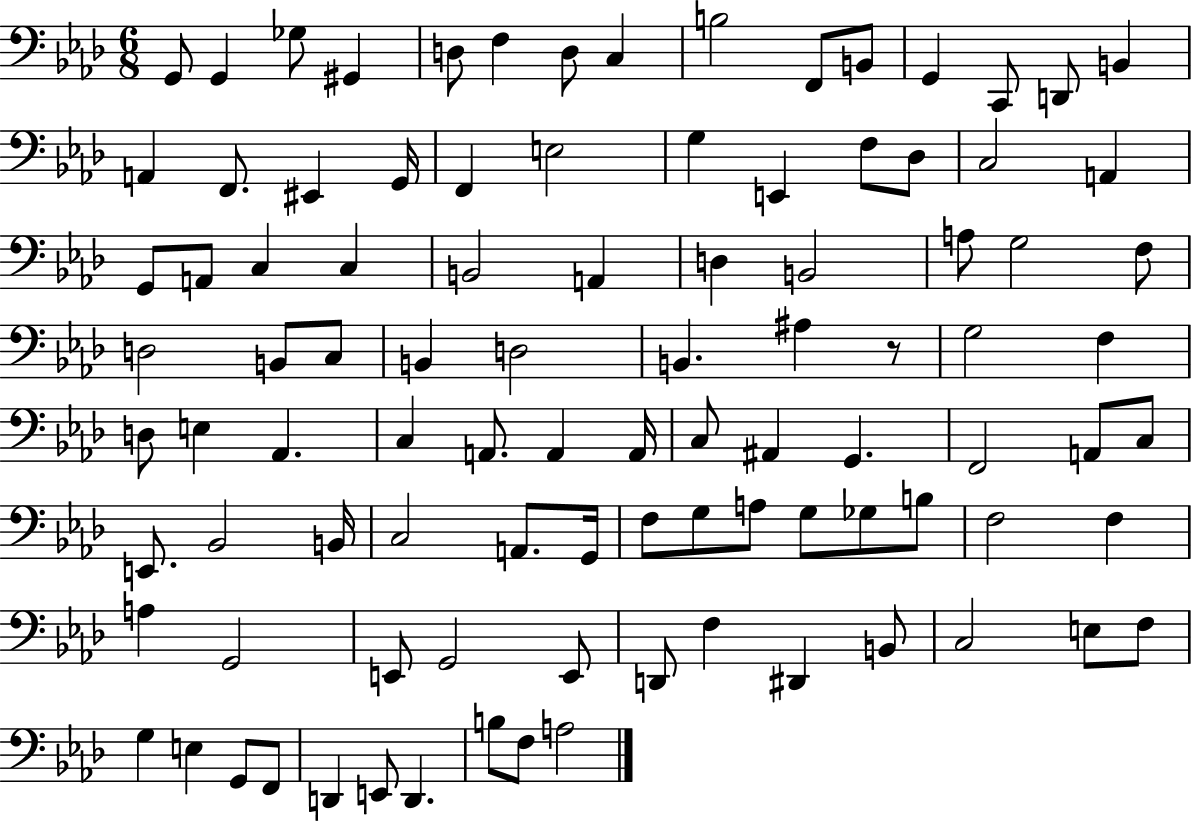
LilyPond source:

{
  \clef bass
  \numericTimeSignature
  \time 6/8
  \key aes \major
  g,8 g,4 ges8 gis,4 | d8 f4 d8 c4 | b2 f,8 b,8 | g,4 c,8 d,8 b,4 | \break a,4 f,8. eis,4 g,16 | f,4 e2 | g4 e,4 f8 des8 | c2 a,4 | \break g,8 a,8 c4 c4 | b,2 a,4 | d4 b,2 | a8 g2 f8 | \break d2 b,8 c8 | b,4 d2 | b,4. ais4 r8 | g2 f4 | \break d8 e4 aes,4. | c4 a,8. a,4 a,16 | c8 ais,4 g,4. | f,2 a,8 c8 | \break e,8. bes,2 b,16 | c2 a,8. g,16 | f8 g8 a8 g8 ges8 b8 | f2 f4 | \break a4 g,2 | e,8 g,2 e,8 | d,8 f4 dis,4 b,8 | c2 e8 f8 | \break g4 e4 g,8 f,8 | d,4 e,8 d,4. | b8 f8 a2 | \bar "|."
}